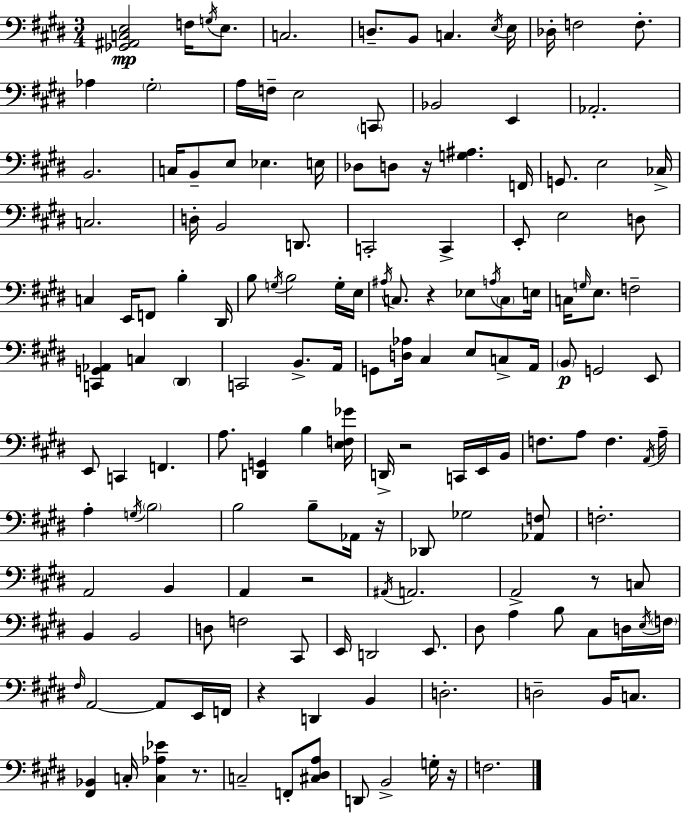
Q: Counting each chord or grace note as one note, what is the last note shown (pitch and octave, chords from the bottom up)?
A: F3